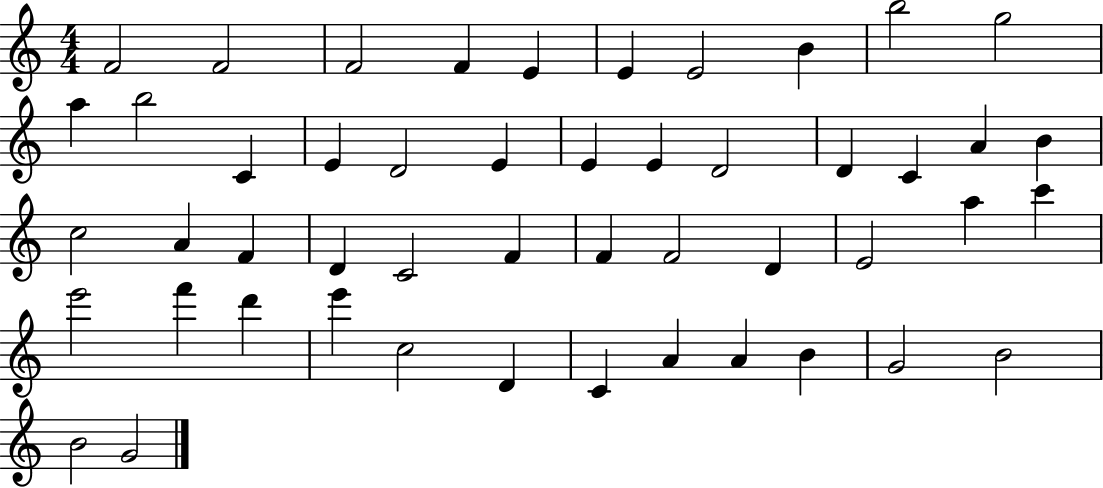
X:1
T:
M:4/4
L:1/8
K:C
F4 F4 | F4 F2 E2 | E2 E4 B2 | b4 g4 |
a2 b4 C2 | E2 D4 E2 | E2 E2 D4 | D2 C2 A2 B2 |
c4 A2 F2 | D2 C4 F2 | F2 F4 D2 | E4 a2 c'2 |
e'4 f'2 d'2 | e'2 c4 D2 | C2 A2 A2 B2 | G4 B4 |
B4 G4 |]